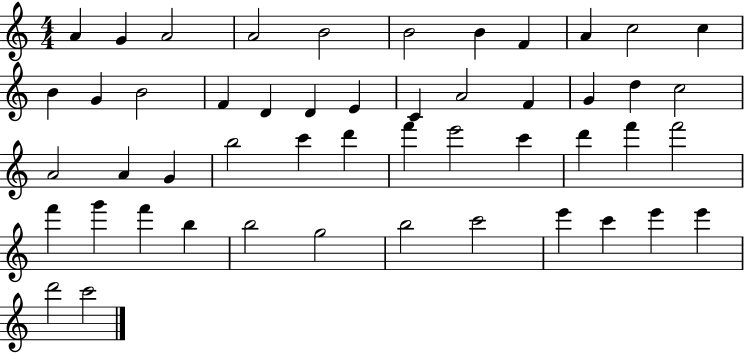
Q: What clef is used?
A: treble